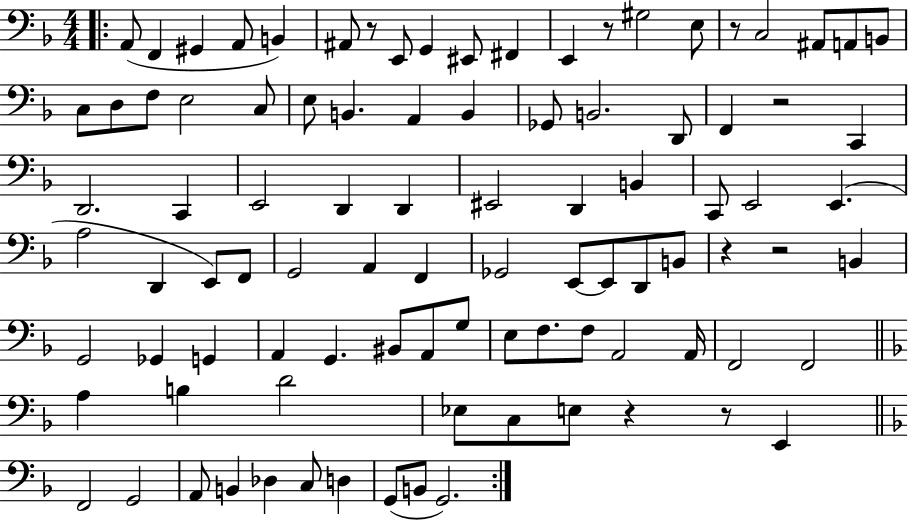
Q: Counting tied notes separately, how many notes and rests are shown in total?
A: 95